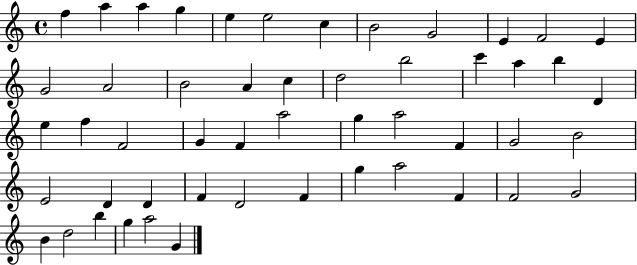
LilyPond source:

{
  \clef treble
  \time 4/4
  \defaultTimeSignature
  \key c \major
  f''4 a''4 a''4 g''4 | e''4 e''2 c''4 | b'2 g'2 | e'4 f'2 e'4 | \break g'2 a'2 | b'2 a'4 c''4 | d''2 b''2 | c'''4 a''4 b''4 d'4 | \break e''4 f''4 f'2 | g'4 f'4 a''2 | g''4 a''2 f'4 | g'2 b'2 | \break e'2 d'4 d'4 | f'4 d'2 f'4 | g''4 a''2 f'4 | f'2 g'2 | \break b'4 d''2 b''4 | g''4 a''2 g'4 | \bar "|."
}